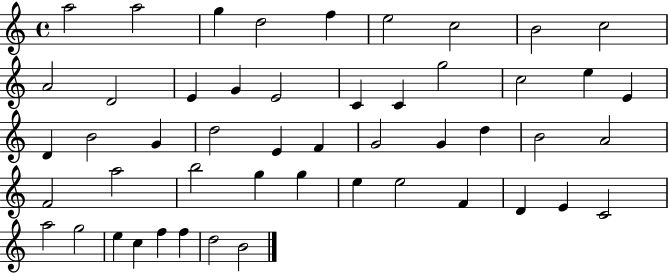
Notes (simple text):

A5/h A5/h G5/q D5/h F5/q E5/h C5/h B4/h C5/h A4/h D4/h E4/q G4/q E4/h C4/q C4/q G5/h C5/h E5/q E4/q D4/q B4/h G4/q D5/h E4/q F4/q G4/h G4/q D5/q B4/h A4/h F4/h A5/h B5/h G5/q G5/q E5/q E5/h F4/q D4/q E4/q C4/h A5/h G5/h E5/q C5/q F5/q F5/q D5/h B4/h